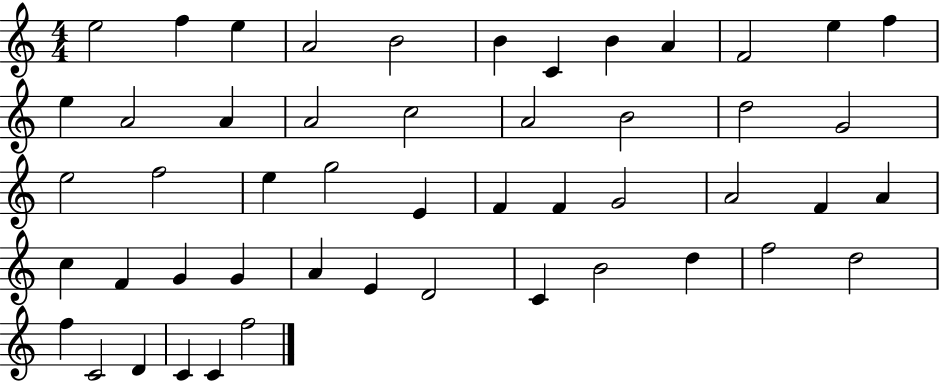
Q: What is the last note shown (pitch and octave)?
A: F5